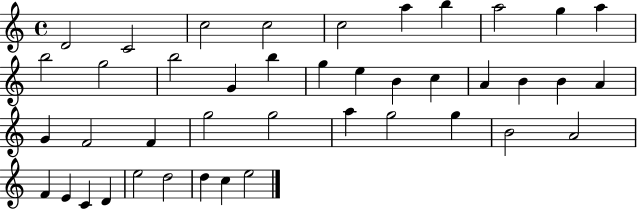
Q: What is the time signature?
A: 4/4